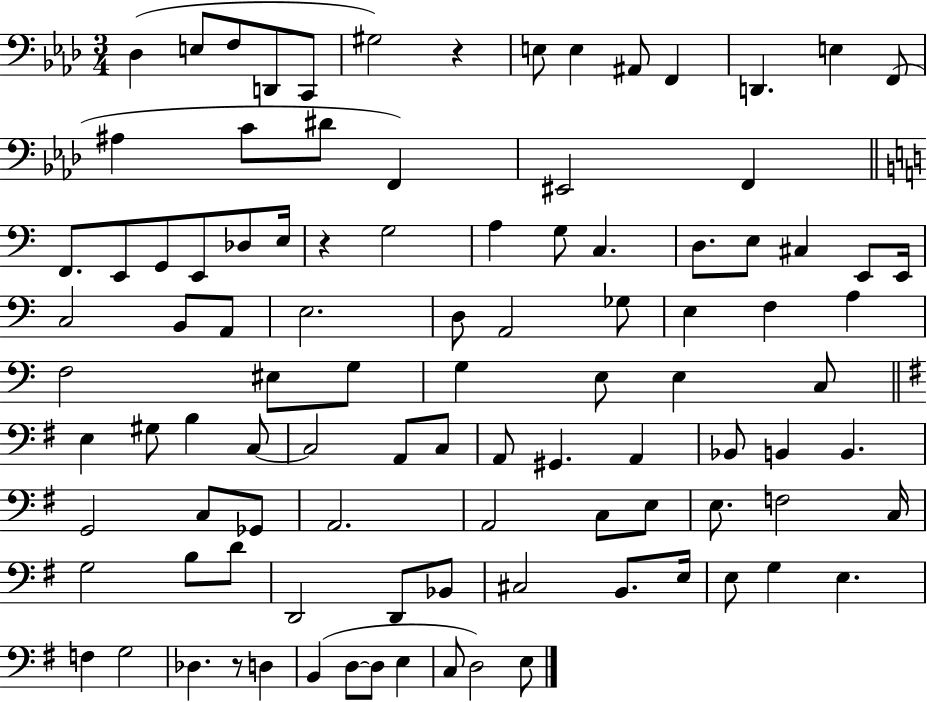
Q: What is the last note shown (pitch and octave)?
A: E3